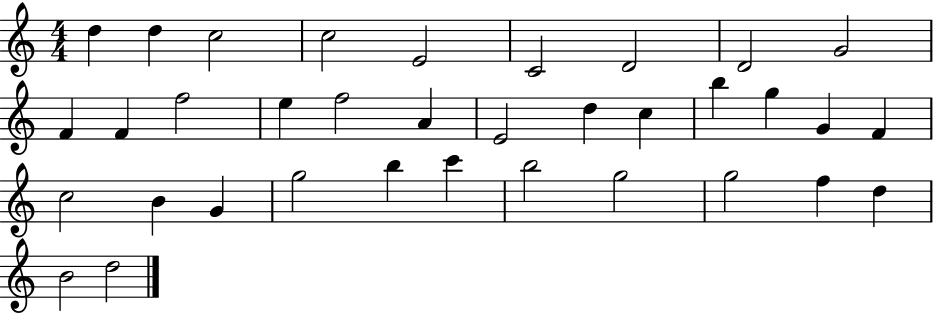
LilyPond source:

{
  \clef treble
  \numericTimeSignature
  \time 4/4
  \key c \major
  d''4 d''4 c''2 | c''2 e'2 | c'2 d'2 | d'2 g'2 | \break f'4 f'4 f''2 | e''4 f''2 a'4 | e'2 d''4 c''4 | b''4 g''4 g'4 f'4 | \break c''2 b'4 g'4 | g''2 b''4 c'''4 | b''2 g''2 | g''2 f''4 d''4 | \break b'2 d''2 | \bar "|."
}